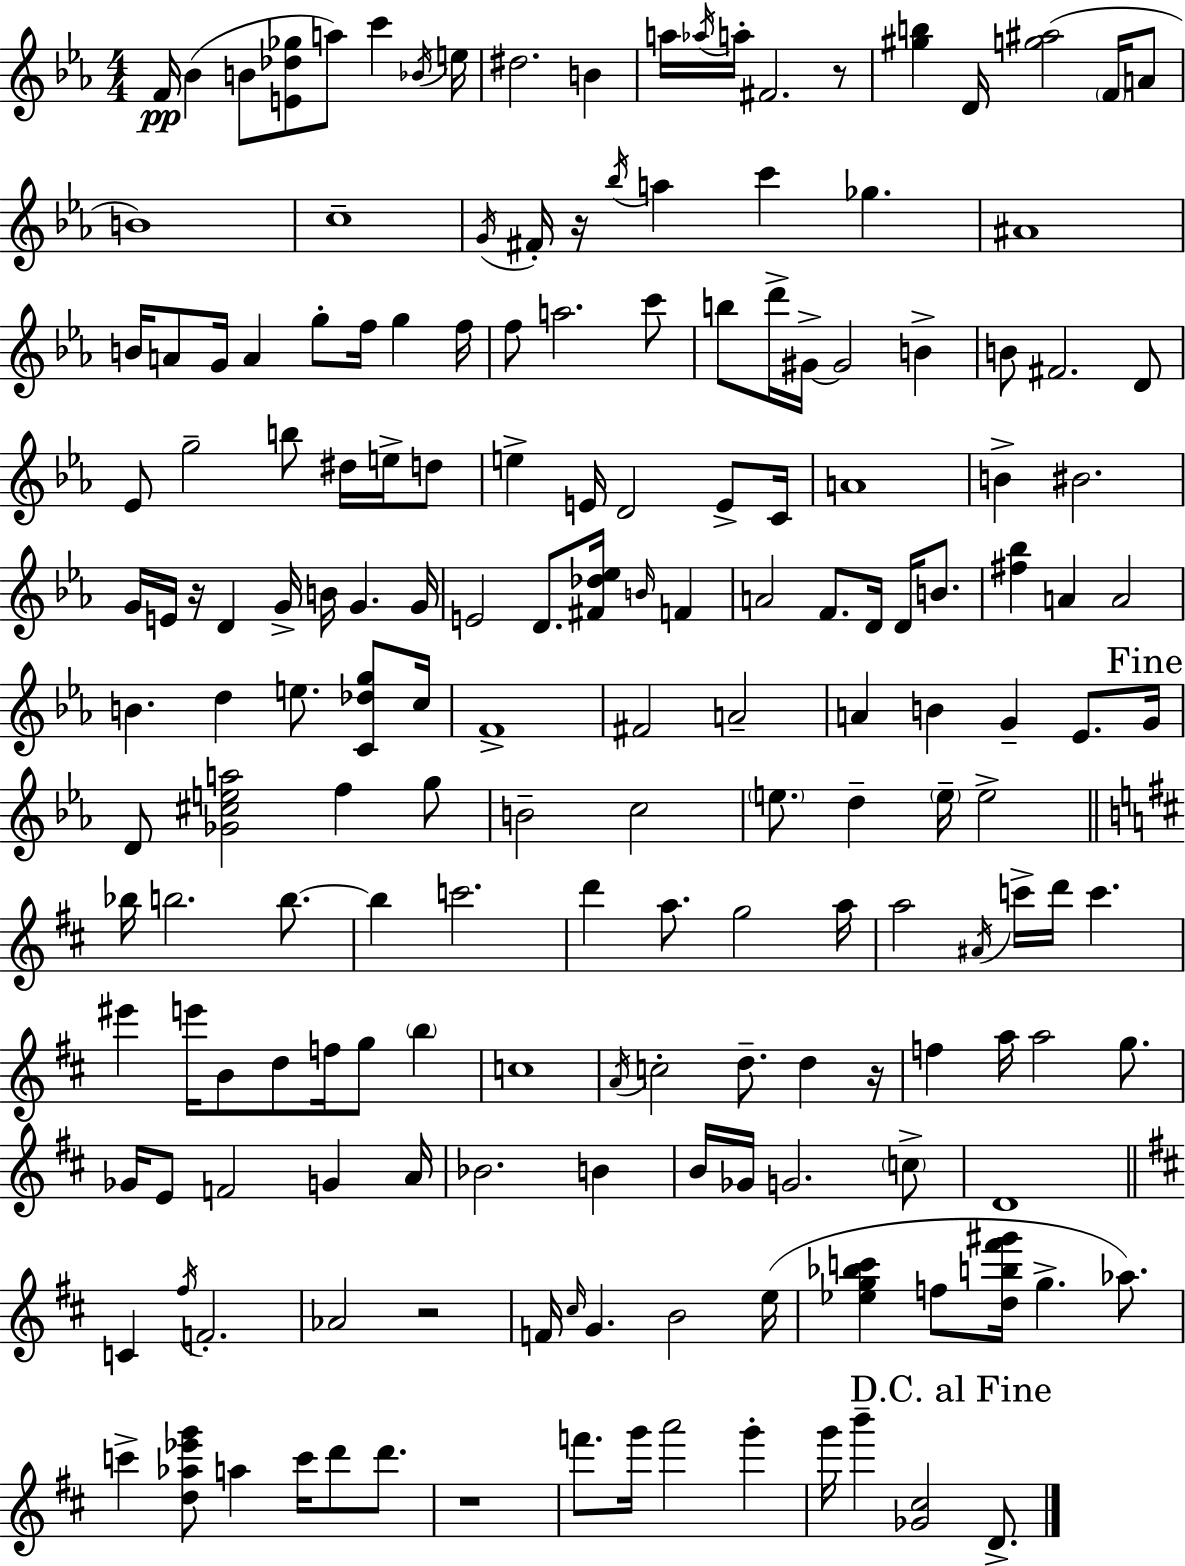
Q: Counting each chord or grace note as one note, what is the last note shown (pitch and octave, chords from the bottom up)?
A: D4